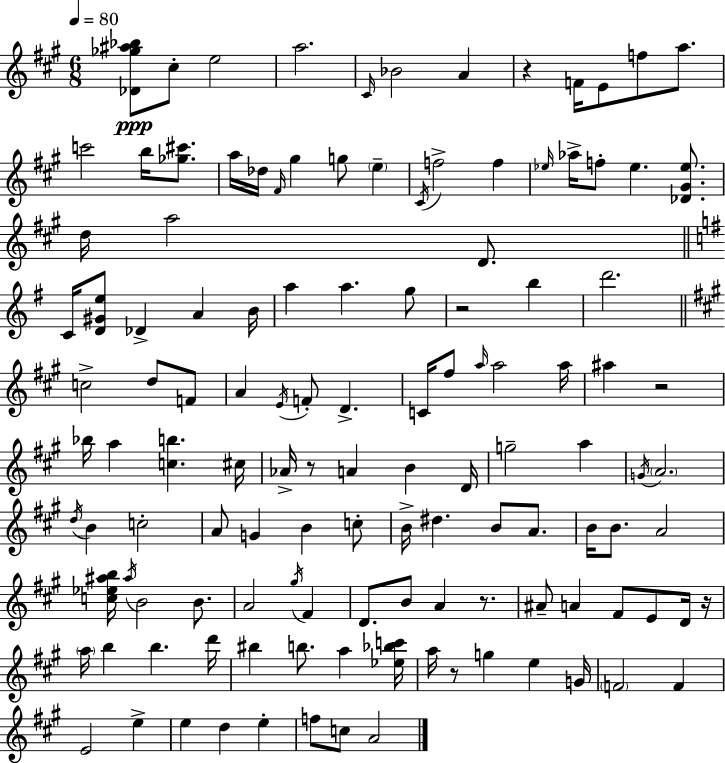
X:1
T:
M:6/8
L:1/8
Q:1/4=80
K:A
!ppp![_D_g^a_b] .c e4 | a6 | {C/2} _B4 A2 | z2 =F/2 E =f a3/2 |
=c'4 b/2 [_g^c']3/2 | a/2 _d/2 {F/2} g2 =g !tenuto!e2 | {/C/2} !accent!=f4 =f2 | {_e/2} !accent!_a/2 .=f _e3 [_DG_e]3/2 |
d/2 a4 D3/2 ||
K:G
C/2 [D^Ge] !accent!_D2 A2 B/2 | a2 a3 g | z4 b2 | d'6 ||
K:A
!accent!=c4 d =F | A2 {/E/2} .=F !accent!D3 | =C/2 f {a/2} a4 a/2 | ^a2 z4 |
_b/2 a2 [=c=b]3 ^c/2 | !accent!_A/2 z =A2 B2 D/2 | !tenuto!=g4 a2 | {/=G/2} A6 |
{/d/2} B2 .=c4 | A =G2 B2 .=c | !accent!B/2 ^d3 B A3/2 | B/2 B3/2 A4 |
[=c_e^ab]/2 {/^a/2} B4 B3/2 | A4 {/g/2} F2 | D3/2 B A2 z3/2 | !tenuto!^A =A2 F E D/2 z/2 |
a/2 b2 b3 d'/2 | ^b2 =b3/2 a2 [_e_b=c']/2 | a/2 z =g2 e2 =G/2 | =F4 =F2 |
E4 !accent!e2 | e2 d2 .e2 | =f =c A4 |]